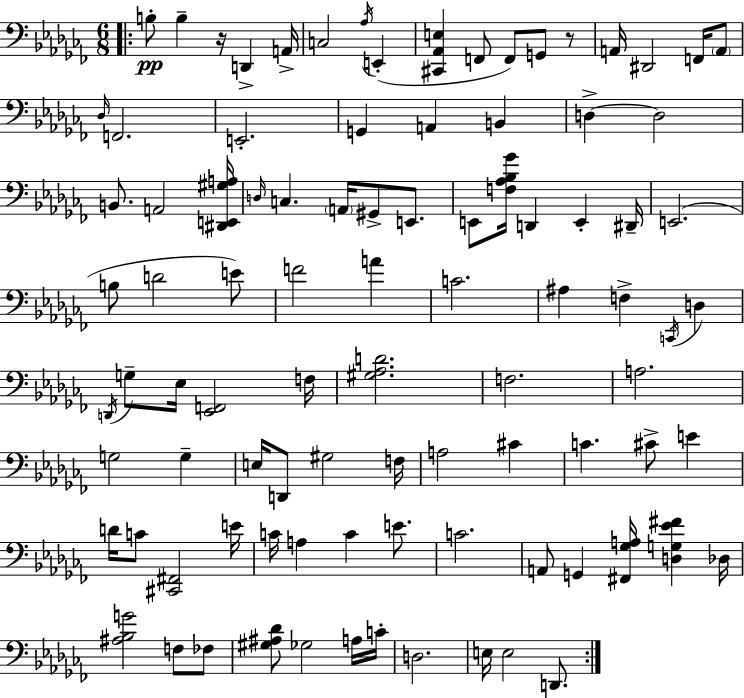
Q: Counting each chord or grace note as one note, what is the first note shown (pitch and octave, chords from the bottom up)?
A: B3